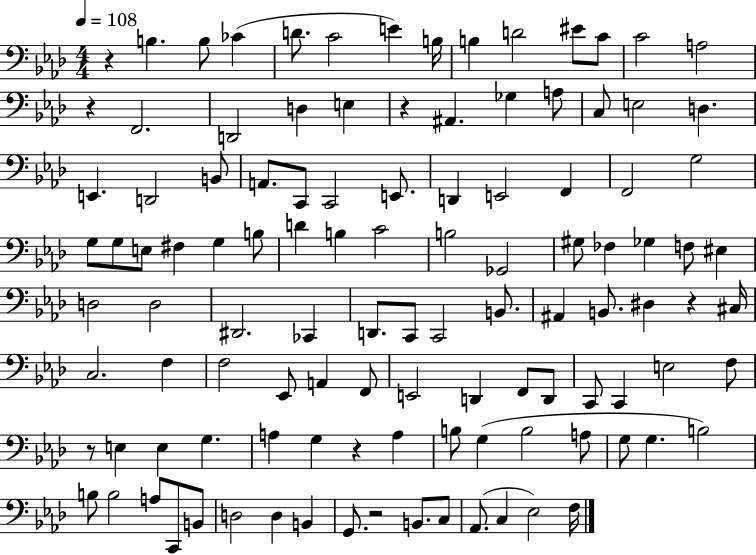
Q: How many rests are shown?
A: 7